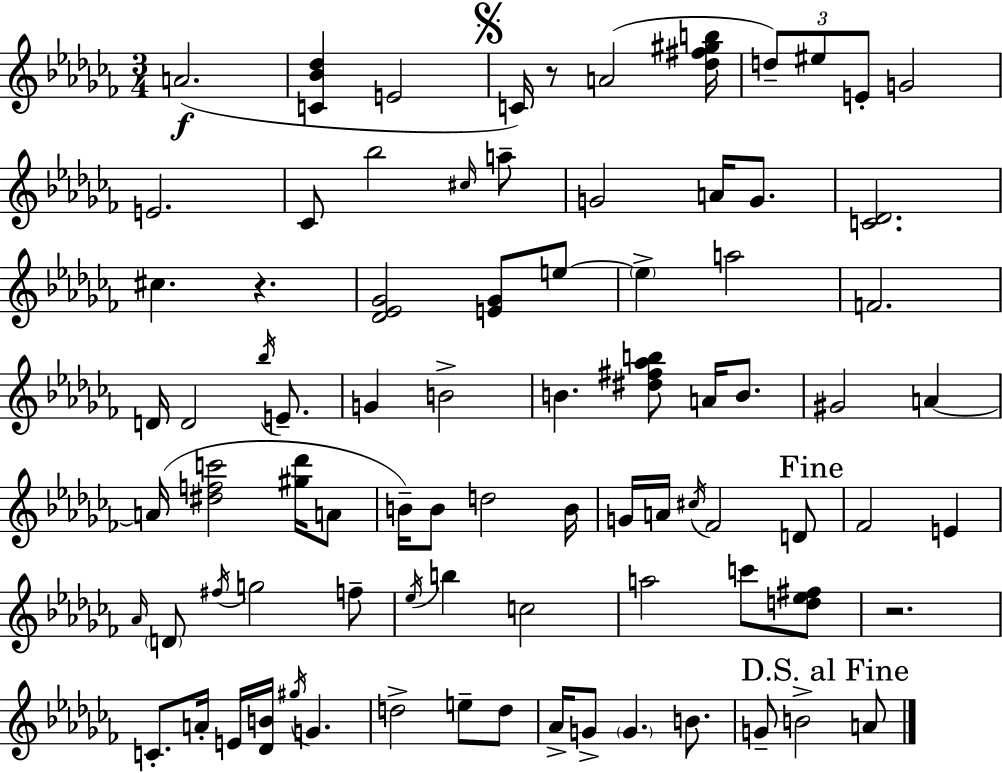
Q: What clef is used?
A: treble